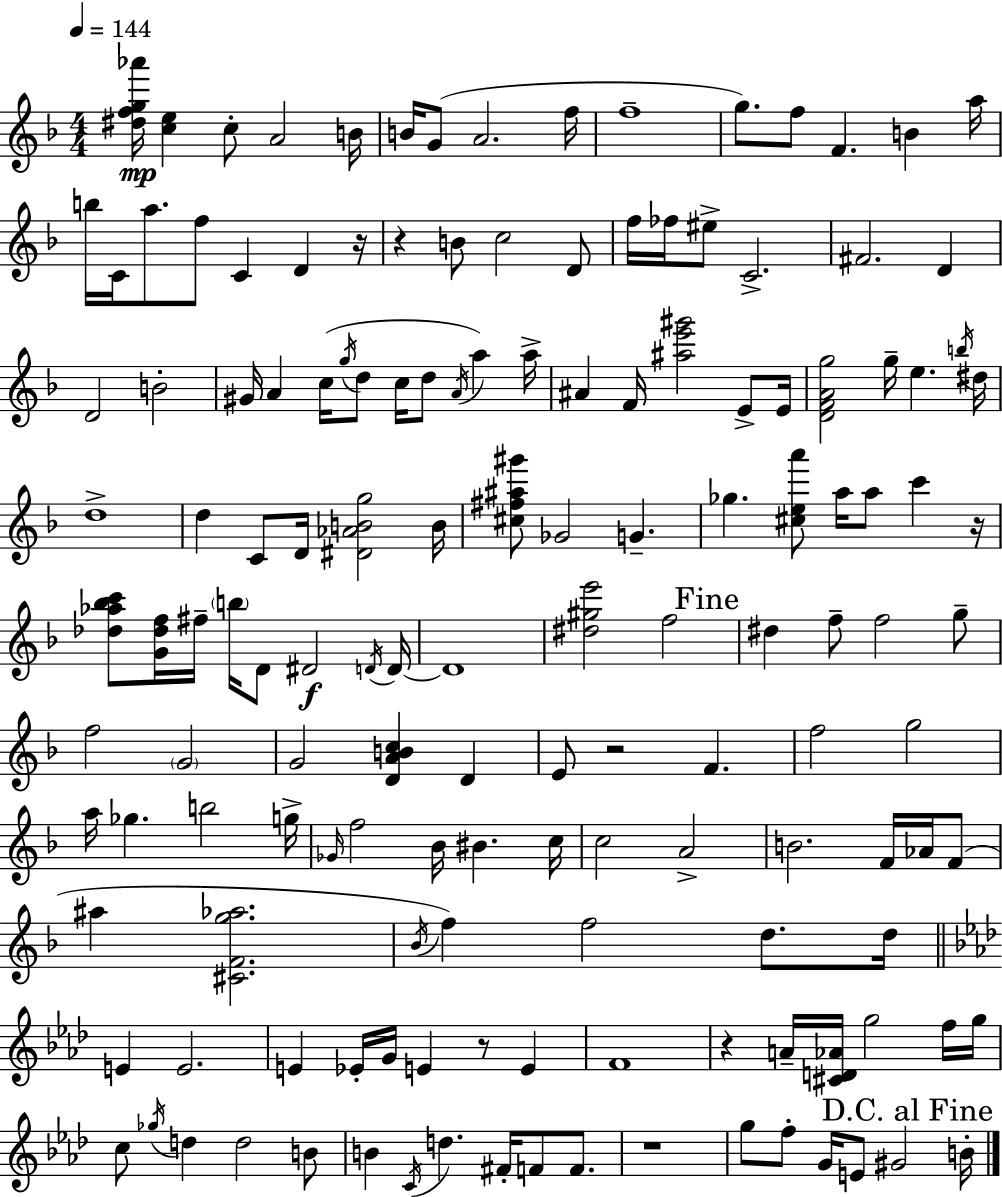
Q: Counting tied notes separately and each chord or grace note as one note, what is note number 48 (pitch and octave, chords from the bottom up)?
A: [D4,F4,A4,G5]